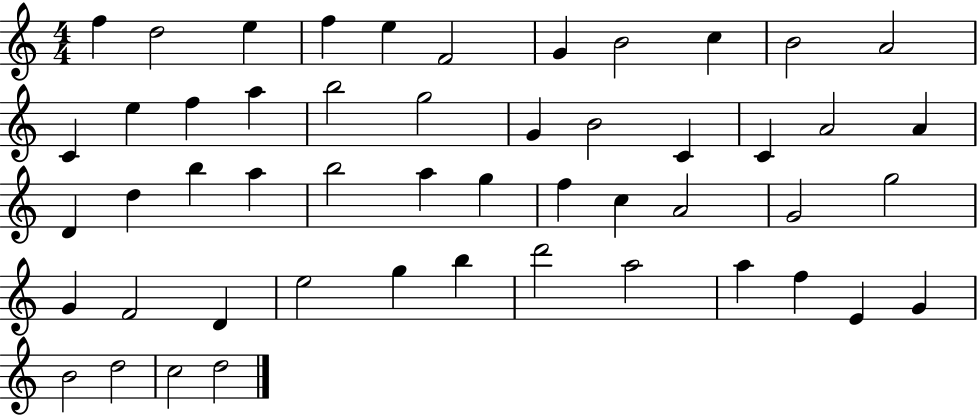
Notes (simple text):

F5/q D5/h E5/q F5/q E5/q F4/h G4/q B4/h C5/q B4/h A4/h C4/q E5/q F5/q A5/q B5/h G5/h G4/q B4/h C4/q C4/q A4/h A4/q D4/q D5/q B5/q A5/q B5/h A5/q G5/q F5/q C5/q A4/h G4/h G5/h G4/q F4/h D4/q E5/h G5/q B5/q D6/h A5/h A5/q F5/q E4/q G4/q B4/h D5/h C5/h D5/h